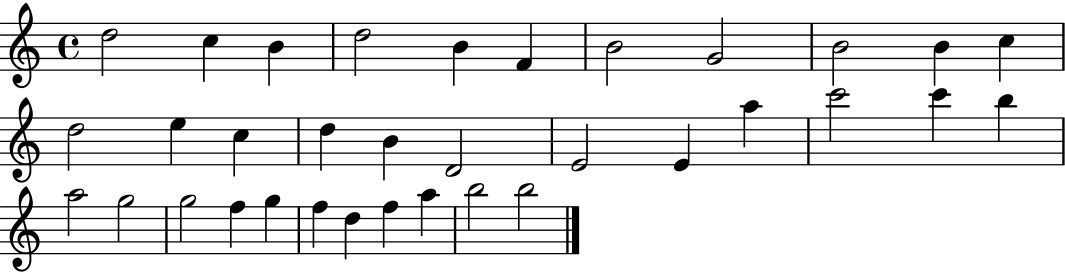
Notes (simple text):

D5/h C5/q B4/q D5/h B4/q F4/q B4/h G4/h B4/h B4/q C5/q D5/h E5/q C5/q D5/q B4/q D4/h E4/h E4/q A5/q C6/h C6/q B5/q A5/h G5/h G5/h F5/q G5/q F5/q D5/q F5/q A5/q B5/h B5/h